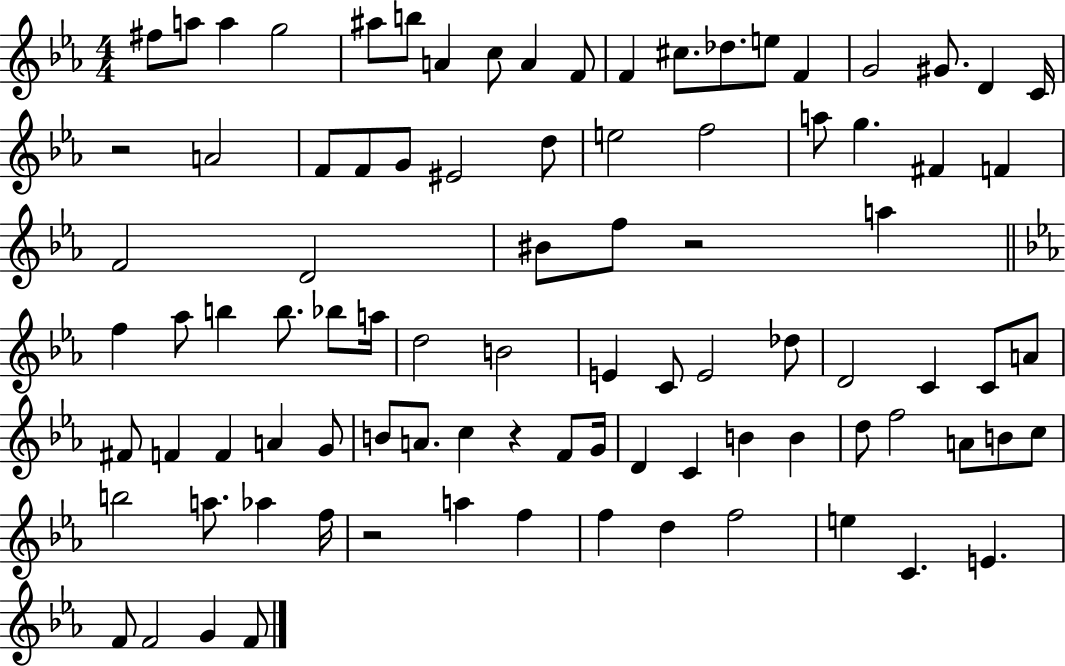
X:1
T:
M:4/4
L:1/8
K:Eb
^f =a =a2 g4 | ^a =b =A2 c =A2 F | F2 ^c3/2 _d3/2 =e F2 | G4 ^G3/2 D2 C/2 |
z4 =A4 | F F G ^E4 d | =e4 f4 | =a g3 ^F2 =F2 |
F4 D4 | ^B f z4 =a2 ||
K:Eb
f2 a =b2 =b3/2 _b =a/2 | d4 =B4 | =E2 C =E4 _d | D4 C2 C =A |
^F =F2 =F2 =A2 G | =B =A3/2 c2 z2 F G/2 | D2 C2 =B2 =B2 | d f4 =A =B c |
=b4 =a3/2 _a2 f/2 | z4 =a2 f2 | f2 d2 f4 | =e2 C3 =E3 |
F F4 G2 F |]